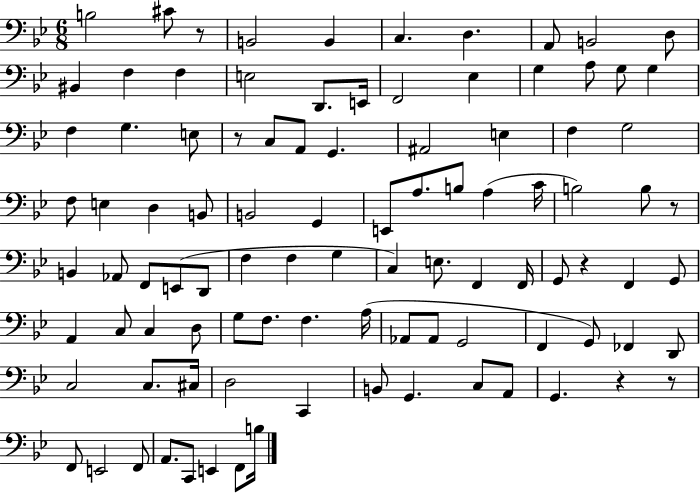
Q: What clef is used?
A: bass